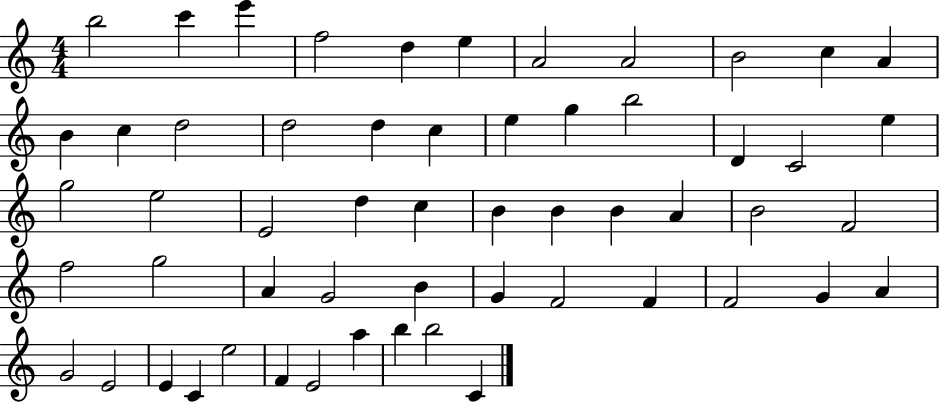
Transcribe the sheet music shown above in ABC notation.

X:1
T:
M:4/4
L:1/8
K:C
b4 c'2 e'2 | f4 d2 e2 | A4 A4 | B4 c2 A2 |
B2 c2 d4 | d4 d2 c2 | e2 g2 b4 | D2 C4 e2 |
g4 e4 | E4 d2 c2 | B2 B2 B2 A2 | B4 F4 |
f4 g4 | A2 G4 B2 | G2 F4 F2 | F4 G2 A2 |
G4 E4 | E2 C2 e4 | F2 E4 a2 | b2 b4 C2 |]